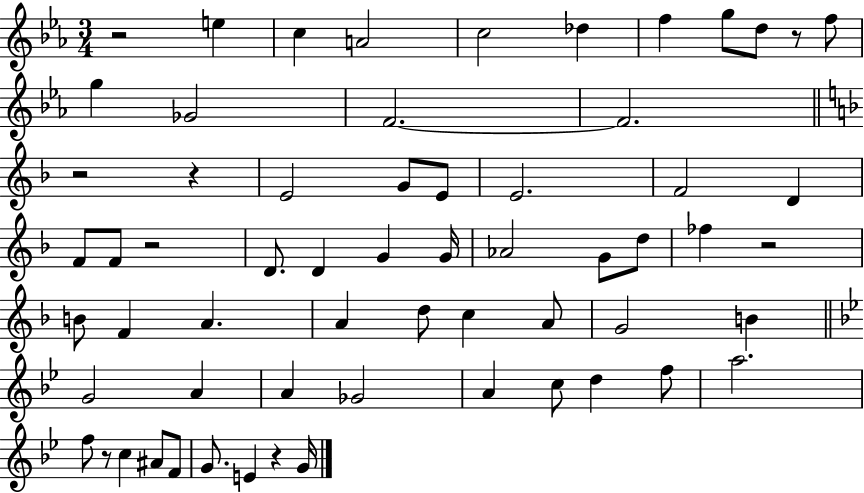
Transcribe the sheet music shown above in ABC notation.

X:1
T:
M:3/4
L:1/8
K:Eb
z4 =e2 | c2 =A4 | c4 _d2 | f2 g d z f |
g2 _G4 | F6- | F6 ||
K:F
z4 z2 | E4 G E | E6 | F4 D2 |
F F z4 | D3/2 D2 G2 G/2 | _A4 G d | _f2 z4 |
=B F2 A3 | A2 d c2 A | G4 =B2 ||
K:Bb
G4 A2 | A2 _G4 | A2 c d2 f | a6 |
f z c2 ^A F | G3/2 =E2 z2 G/2 |]